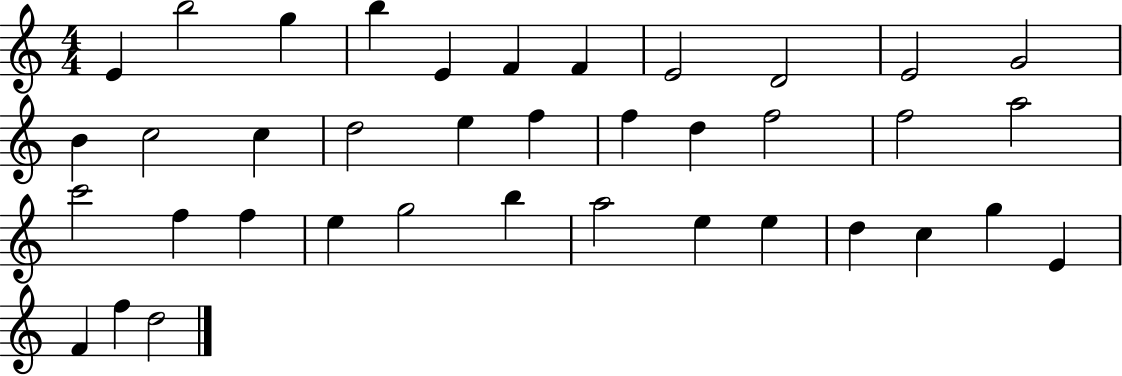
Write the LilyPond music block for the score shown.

{
  \clef treble
  \numericTimeSignature
  \time 4/4
  \key c \major
  e'4 b''2 g''4 | b''4 e'4 f'4 f'4 | e'2 d'2 | e'2 g'2 | \break b'4 c''2 c''4 | d''2 e''4 f''4 | f''4 d''4 f''2 | f''2 a''2 | \break c'''2 f''4 f''4 | e''4 g''2 b''4 | a''2 e''4 e''4 | d''4 c''4 g''4 e'4 | \break f'4 f''4 d''2 | \bar "|."
}